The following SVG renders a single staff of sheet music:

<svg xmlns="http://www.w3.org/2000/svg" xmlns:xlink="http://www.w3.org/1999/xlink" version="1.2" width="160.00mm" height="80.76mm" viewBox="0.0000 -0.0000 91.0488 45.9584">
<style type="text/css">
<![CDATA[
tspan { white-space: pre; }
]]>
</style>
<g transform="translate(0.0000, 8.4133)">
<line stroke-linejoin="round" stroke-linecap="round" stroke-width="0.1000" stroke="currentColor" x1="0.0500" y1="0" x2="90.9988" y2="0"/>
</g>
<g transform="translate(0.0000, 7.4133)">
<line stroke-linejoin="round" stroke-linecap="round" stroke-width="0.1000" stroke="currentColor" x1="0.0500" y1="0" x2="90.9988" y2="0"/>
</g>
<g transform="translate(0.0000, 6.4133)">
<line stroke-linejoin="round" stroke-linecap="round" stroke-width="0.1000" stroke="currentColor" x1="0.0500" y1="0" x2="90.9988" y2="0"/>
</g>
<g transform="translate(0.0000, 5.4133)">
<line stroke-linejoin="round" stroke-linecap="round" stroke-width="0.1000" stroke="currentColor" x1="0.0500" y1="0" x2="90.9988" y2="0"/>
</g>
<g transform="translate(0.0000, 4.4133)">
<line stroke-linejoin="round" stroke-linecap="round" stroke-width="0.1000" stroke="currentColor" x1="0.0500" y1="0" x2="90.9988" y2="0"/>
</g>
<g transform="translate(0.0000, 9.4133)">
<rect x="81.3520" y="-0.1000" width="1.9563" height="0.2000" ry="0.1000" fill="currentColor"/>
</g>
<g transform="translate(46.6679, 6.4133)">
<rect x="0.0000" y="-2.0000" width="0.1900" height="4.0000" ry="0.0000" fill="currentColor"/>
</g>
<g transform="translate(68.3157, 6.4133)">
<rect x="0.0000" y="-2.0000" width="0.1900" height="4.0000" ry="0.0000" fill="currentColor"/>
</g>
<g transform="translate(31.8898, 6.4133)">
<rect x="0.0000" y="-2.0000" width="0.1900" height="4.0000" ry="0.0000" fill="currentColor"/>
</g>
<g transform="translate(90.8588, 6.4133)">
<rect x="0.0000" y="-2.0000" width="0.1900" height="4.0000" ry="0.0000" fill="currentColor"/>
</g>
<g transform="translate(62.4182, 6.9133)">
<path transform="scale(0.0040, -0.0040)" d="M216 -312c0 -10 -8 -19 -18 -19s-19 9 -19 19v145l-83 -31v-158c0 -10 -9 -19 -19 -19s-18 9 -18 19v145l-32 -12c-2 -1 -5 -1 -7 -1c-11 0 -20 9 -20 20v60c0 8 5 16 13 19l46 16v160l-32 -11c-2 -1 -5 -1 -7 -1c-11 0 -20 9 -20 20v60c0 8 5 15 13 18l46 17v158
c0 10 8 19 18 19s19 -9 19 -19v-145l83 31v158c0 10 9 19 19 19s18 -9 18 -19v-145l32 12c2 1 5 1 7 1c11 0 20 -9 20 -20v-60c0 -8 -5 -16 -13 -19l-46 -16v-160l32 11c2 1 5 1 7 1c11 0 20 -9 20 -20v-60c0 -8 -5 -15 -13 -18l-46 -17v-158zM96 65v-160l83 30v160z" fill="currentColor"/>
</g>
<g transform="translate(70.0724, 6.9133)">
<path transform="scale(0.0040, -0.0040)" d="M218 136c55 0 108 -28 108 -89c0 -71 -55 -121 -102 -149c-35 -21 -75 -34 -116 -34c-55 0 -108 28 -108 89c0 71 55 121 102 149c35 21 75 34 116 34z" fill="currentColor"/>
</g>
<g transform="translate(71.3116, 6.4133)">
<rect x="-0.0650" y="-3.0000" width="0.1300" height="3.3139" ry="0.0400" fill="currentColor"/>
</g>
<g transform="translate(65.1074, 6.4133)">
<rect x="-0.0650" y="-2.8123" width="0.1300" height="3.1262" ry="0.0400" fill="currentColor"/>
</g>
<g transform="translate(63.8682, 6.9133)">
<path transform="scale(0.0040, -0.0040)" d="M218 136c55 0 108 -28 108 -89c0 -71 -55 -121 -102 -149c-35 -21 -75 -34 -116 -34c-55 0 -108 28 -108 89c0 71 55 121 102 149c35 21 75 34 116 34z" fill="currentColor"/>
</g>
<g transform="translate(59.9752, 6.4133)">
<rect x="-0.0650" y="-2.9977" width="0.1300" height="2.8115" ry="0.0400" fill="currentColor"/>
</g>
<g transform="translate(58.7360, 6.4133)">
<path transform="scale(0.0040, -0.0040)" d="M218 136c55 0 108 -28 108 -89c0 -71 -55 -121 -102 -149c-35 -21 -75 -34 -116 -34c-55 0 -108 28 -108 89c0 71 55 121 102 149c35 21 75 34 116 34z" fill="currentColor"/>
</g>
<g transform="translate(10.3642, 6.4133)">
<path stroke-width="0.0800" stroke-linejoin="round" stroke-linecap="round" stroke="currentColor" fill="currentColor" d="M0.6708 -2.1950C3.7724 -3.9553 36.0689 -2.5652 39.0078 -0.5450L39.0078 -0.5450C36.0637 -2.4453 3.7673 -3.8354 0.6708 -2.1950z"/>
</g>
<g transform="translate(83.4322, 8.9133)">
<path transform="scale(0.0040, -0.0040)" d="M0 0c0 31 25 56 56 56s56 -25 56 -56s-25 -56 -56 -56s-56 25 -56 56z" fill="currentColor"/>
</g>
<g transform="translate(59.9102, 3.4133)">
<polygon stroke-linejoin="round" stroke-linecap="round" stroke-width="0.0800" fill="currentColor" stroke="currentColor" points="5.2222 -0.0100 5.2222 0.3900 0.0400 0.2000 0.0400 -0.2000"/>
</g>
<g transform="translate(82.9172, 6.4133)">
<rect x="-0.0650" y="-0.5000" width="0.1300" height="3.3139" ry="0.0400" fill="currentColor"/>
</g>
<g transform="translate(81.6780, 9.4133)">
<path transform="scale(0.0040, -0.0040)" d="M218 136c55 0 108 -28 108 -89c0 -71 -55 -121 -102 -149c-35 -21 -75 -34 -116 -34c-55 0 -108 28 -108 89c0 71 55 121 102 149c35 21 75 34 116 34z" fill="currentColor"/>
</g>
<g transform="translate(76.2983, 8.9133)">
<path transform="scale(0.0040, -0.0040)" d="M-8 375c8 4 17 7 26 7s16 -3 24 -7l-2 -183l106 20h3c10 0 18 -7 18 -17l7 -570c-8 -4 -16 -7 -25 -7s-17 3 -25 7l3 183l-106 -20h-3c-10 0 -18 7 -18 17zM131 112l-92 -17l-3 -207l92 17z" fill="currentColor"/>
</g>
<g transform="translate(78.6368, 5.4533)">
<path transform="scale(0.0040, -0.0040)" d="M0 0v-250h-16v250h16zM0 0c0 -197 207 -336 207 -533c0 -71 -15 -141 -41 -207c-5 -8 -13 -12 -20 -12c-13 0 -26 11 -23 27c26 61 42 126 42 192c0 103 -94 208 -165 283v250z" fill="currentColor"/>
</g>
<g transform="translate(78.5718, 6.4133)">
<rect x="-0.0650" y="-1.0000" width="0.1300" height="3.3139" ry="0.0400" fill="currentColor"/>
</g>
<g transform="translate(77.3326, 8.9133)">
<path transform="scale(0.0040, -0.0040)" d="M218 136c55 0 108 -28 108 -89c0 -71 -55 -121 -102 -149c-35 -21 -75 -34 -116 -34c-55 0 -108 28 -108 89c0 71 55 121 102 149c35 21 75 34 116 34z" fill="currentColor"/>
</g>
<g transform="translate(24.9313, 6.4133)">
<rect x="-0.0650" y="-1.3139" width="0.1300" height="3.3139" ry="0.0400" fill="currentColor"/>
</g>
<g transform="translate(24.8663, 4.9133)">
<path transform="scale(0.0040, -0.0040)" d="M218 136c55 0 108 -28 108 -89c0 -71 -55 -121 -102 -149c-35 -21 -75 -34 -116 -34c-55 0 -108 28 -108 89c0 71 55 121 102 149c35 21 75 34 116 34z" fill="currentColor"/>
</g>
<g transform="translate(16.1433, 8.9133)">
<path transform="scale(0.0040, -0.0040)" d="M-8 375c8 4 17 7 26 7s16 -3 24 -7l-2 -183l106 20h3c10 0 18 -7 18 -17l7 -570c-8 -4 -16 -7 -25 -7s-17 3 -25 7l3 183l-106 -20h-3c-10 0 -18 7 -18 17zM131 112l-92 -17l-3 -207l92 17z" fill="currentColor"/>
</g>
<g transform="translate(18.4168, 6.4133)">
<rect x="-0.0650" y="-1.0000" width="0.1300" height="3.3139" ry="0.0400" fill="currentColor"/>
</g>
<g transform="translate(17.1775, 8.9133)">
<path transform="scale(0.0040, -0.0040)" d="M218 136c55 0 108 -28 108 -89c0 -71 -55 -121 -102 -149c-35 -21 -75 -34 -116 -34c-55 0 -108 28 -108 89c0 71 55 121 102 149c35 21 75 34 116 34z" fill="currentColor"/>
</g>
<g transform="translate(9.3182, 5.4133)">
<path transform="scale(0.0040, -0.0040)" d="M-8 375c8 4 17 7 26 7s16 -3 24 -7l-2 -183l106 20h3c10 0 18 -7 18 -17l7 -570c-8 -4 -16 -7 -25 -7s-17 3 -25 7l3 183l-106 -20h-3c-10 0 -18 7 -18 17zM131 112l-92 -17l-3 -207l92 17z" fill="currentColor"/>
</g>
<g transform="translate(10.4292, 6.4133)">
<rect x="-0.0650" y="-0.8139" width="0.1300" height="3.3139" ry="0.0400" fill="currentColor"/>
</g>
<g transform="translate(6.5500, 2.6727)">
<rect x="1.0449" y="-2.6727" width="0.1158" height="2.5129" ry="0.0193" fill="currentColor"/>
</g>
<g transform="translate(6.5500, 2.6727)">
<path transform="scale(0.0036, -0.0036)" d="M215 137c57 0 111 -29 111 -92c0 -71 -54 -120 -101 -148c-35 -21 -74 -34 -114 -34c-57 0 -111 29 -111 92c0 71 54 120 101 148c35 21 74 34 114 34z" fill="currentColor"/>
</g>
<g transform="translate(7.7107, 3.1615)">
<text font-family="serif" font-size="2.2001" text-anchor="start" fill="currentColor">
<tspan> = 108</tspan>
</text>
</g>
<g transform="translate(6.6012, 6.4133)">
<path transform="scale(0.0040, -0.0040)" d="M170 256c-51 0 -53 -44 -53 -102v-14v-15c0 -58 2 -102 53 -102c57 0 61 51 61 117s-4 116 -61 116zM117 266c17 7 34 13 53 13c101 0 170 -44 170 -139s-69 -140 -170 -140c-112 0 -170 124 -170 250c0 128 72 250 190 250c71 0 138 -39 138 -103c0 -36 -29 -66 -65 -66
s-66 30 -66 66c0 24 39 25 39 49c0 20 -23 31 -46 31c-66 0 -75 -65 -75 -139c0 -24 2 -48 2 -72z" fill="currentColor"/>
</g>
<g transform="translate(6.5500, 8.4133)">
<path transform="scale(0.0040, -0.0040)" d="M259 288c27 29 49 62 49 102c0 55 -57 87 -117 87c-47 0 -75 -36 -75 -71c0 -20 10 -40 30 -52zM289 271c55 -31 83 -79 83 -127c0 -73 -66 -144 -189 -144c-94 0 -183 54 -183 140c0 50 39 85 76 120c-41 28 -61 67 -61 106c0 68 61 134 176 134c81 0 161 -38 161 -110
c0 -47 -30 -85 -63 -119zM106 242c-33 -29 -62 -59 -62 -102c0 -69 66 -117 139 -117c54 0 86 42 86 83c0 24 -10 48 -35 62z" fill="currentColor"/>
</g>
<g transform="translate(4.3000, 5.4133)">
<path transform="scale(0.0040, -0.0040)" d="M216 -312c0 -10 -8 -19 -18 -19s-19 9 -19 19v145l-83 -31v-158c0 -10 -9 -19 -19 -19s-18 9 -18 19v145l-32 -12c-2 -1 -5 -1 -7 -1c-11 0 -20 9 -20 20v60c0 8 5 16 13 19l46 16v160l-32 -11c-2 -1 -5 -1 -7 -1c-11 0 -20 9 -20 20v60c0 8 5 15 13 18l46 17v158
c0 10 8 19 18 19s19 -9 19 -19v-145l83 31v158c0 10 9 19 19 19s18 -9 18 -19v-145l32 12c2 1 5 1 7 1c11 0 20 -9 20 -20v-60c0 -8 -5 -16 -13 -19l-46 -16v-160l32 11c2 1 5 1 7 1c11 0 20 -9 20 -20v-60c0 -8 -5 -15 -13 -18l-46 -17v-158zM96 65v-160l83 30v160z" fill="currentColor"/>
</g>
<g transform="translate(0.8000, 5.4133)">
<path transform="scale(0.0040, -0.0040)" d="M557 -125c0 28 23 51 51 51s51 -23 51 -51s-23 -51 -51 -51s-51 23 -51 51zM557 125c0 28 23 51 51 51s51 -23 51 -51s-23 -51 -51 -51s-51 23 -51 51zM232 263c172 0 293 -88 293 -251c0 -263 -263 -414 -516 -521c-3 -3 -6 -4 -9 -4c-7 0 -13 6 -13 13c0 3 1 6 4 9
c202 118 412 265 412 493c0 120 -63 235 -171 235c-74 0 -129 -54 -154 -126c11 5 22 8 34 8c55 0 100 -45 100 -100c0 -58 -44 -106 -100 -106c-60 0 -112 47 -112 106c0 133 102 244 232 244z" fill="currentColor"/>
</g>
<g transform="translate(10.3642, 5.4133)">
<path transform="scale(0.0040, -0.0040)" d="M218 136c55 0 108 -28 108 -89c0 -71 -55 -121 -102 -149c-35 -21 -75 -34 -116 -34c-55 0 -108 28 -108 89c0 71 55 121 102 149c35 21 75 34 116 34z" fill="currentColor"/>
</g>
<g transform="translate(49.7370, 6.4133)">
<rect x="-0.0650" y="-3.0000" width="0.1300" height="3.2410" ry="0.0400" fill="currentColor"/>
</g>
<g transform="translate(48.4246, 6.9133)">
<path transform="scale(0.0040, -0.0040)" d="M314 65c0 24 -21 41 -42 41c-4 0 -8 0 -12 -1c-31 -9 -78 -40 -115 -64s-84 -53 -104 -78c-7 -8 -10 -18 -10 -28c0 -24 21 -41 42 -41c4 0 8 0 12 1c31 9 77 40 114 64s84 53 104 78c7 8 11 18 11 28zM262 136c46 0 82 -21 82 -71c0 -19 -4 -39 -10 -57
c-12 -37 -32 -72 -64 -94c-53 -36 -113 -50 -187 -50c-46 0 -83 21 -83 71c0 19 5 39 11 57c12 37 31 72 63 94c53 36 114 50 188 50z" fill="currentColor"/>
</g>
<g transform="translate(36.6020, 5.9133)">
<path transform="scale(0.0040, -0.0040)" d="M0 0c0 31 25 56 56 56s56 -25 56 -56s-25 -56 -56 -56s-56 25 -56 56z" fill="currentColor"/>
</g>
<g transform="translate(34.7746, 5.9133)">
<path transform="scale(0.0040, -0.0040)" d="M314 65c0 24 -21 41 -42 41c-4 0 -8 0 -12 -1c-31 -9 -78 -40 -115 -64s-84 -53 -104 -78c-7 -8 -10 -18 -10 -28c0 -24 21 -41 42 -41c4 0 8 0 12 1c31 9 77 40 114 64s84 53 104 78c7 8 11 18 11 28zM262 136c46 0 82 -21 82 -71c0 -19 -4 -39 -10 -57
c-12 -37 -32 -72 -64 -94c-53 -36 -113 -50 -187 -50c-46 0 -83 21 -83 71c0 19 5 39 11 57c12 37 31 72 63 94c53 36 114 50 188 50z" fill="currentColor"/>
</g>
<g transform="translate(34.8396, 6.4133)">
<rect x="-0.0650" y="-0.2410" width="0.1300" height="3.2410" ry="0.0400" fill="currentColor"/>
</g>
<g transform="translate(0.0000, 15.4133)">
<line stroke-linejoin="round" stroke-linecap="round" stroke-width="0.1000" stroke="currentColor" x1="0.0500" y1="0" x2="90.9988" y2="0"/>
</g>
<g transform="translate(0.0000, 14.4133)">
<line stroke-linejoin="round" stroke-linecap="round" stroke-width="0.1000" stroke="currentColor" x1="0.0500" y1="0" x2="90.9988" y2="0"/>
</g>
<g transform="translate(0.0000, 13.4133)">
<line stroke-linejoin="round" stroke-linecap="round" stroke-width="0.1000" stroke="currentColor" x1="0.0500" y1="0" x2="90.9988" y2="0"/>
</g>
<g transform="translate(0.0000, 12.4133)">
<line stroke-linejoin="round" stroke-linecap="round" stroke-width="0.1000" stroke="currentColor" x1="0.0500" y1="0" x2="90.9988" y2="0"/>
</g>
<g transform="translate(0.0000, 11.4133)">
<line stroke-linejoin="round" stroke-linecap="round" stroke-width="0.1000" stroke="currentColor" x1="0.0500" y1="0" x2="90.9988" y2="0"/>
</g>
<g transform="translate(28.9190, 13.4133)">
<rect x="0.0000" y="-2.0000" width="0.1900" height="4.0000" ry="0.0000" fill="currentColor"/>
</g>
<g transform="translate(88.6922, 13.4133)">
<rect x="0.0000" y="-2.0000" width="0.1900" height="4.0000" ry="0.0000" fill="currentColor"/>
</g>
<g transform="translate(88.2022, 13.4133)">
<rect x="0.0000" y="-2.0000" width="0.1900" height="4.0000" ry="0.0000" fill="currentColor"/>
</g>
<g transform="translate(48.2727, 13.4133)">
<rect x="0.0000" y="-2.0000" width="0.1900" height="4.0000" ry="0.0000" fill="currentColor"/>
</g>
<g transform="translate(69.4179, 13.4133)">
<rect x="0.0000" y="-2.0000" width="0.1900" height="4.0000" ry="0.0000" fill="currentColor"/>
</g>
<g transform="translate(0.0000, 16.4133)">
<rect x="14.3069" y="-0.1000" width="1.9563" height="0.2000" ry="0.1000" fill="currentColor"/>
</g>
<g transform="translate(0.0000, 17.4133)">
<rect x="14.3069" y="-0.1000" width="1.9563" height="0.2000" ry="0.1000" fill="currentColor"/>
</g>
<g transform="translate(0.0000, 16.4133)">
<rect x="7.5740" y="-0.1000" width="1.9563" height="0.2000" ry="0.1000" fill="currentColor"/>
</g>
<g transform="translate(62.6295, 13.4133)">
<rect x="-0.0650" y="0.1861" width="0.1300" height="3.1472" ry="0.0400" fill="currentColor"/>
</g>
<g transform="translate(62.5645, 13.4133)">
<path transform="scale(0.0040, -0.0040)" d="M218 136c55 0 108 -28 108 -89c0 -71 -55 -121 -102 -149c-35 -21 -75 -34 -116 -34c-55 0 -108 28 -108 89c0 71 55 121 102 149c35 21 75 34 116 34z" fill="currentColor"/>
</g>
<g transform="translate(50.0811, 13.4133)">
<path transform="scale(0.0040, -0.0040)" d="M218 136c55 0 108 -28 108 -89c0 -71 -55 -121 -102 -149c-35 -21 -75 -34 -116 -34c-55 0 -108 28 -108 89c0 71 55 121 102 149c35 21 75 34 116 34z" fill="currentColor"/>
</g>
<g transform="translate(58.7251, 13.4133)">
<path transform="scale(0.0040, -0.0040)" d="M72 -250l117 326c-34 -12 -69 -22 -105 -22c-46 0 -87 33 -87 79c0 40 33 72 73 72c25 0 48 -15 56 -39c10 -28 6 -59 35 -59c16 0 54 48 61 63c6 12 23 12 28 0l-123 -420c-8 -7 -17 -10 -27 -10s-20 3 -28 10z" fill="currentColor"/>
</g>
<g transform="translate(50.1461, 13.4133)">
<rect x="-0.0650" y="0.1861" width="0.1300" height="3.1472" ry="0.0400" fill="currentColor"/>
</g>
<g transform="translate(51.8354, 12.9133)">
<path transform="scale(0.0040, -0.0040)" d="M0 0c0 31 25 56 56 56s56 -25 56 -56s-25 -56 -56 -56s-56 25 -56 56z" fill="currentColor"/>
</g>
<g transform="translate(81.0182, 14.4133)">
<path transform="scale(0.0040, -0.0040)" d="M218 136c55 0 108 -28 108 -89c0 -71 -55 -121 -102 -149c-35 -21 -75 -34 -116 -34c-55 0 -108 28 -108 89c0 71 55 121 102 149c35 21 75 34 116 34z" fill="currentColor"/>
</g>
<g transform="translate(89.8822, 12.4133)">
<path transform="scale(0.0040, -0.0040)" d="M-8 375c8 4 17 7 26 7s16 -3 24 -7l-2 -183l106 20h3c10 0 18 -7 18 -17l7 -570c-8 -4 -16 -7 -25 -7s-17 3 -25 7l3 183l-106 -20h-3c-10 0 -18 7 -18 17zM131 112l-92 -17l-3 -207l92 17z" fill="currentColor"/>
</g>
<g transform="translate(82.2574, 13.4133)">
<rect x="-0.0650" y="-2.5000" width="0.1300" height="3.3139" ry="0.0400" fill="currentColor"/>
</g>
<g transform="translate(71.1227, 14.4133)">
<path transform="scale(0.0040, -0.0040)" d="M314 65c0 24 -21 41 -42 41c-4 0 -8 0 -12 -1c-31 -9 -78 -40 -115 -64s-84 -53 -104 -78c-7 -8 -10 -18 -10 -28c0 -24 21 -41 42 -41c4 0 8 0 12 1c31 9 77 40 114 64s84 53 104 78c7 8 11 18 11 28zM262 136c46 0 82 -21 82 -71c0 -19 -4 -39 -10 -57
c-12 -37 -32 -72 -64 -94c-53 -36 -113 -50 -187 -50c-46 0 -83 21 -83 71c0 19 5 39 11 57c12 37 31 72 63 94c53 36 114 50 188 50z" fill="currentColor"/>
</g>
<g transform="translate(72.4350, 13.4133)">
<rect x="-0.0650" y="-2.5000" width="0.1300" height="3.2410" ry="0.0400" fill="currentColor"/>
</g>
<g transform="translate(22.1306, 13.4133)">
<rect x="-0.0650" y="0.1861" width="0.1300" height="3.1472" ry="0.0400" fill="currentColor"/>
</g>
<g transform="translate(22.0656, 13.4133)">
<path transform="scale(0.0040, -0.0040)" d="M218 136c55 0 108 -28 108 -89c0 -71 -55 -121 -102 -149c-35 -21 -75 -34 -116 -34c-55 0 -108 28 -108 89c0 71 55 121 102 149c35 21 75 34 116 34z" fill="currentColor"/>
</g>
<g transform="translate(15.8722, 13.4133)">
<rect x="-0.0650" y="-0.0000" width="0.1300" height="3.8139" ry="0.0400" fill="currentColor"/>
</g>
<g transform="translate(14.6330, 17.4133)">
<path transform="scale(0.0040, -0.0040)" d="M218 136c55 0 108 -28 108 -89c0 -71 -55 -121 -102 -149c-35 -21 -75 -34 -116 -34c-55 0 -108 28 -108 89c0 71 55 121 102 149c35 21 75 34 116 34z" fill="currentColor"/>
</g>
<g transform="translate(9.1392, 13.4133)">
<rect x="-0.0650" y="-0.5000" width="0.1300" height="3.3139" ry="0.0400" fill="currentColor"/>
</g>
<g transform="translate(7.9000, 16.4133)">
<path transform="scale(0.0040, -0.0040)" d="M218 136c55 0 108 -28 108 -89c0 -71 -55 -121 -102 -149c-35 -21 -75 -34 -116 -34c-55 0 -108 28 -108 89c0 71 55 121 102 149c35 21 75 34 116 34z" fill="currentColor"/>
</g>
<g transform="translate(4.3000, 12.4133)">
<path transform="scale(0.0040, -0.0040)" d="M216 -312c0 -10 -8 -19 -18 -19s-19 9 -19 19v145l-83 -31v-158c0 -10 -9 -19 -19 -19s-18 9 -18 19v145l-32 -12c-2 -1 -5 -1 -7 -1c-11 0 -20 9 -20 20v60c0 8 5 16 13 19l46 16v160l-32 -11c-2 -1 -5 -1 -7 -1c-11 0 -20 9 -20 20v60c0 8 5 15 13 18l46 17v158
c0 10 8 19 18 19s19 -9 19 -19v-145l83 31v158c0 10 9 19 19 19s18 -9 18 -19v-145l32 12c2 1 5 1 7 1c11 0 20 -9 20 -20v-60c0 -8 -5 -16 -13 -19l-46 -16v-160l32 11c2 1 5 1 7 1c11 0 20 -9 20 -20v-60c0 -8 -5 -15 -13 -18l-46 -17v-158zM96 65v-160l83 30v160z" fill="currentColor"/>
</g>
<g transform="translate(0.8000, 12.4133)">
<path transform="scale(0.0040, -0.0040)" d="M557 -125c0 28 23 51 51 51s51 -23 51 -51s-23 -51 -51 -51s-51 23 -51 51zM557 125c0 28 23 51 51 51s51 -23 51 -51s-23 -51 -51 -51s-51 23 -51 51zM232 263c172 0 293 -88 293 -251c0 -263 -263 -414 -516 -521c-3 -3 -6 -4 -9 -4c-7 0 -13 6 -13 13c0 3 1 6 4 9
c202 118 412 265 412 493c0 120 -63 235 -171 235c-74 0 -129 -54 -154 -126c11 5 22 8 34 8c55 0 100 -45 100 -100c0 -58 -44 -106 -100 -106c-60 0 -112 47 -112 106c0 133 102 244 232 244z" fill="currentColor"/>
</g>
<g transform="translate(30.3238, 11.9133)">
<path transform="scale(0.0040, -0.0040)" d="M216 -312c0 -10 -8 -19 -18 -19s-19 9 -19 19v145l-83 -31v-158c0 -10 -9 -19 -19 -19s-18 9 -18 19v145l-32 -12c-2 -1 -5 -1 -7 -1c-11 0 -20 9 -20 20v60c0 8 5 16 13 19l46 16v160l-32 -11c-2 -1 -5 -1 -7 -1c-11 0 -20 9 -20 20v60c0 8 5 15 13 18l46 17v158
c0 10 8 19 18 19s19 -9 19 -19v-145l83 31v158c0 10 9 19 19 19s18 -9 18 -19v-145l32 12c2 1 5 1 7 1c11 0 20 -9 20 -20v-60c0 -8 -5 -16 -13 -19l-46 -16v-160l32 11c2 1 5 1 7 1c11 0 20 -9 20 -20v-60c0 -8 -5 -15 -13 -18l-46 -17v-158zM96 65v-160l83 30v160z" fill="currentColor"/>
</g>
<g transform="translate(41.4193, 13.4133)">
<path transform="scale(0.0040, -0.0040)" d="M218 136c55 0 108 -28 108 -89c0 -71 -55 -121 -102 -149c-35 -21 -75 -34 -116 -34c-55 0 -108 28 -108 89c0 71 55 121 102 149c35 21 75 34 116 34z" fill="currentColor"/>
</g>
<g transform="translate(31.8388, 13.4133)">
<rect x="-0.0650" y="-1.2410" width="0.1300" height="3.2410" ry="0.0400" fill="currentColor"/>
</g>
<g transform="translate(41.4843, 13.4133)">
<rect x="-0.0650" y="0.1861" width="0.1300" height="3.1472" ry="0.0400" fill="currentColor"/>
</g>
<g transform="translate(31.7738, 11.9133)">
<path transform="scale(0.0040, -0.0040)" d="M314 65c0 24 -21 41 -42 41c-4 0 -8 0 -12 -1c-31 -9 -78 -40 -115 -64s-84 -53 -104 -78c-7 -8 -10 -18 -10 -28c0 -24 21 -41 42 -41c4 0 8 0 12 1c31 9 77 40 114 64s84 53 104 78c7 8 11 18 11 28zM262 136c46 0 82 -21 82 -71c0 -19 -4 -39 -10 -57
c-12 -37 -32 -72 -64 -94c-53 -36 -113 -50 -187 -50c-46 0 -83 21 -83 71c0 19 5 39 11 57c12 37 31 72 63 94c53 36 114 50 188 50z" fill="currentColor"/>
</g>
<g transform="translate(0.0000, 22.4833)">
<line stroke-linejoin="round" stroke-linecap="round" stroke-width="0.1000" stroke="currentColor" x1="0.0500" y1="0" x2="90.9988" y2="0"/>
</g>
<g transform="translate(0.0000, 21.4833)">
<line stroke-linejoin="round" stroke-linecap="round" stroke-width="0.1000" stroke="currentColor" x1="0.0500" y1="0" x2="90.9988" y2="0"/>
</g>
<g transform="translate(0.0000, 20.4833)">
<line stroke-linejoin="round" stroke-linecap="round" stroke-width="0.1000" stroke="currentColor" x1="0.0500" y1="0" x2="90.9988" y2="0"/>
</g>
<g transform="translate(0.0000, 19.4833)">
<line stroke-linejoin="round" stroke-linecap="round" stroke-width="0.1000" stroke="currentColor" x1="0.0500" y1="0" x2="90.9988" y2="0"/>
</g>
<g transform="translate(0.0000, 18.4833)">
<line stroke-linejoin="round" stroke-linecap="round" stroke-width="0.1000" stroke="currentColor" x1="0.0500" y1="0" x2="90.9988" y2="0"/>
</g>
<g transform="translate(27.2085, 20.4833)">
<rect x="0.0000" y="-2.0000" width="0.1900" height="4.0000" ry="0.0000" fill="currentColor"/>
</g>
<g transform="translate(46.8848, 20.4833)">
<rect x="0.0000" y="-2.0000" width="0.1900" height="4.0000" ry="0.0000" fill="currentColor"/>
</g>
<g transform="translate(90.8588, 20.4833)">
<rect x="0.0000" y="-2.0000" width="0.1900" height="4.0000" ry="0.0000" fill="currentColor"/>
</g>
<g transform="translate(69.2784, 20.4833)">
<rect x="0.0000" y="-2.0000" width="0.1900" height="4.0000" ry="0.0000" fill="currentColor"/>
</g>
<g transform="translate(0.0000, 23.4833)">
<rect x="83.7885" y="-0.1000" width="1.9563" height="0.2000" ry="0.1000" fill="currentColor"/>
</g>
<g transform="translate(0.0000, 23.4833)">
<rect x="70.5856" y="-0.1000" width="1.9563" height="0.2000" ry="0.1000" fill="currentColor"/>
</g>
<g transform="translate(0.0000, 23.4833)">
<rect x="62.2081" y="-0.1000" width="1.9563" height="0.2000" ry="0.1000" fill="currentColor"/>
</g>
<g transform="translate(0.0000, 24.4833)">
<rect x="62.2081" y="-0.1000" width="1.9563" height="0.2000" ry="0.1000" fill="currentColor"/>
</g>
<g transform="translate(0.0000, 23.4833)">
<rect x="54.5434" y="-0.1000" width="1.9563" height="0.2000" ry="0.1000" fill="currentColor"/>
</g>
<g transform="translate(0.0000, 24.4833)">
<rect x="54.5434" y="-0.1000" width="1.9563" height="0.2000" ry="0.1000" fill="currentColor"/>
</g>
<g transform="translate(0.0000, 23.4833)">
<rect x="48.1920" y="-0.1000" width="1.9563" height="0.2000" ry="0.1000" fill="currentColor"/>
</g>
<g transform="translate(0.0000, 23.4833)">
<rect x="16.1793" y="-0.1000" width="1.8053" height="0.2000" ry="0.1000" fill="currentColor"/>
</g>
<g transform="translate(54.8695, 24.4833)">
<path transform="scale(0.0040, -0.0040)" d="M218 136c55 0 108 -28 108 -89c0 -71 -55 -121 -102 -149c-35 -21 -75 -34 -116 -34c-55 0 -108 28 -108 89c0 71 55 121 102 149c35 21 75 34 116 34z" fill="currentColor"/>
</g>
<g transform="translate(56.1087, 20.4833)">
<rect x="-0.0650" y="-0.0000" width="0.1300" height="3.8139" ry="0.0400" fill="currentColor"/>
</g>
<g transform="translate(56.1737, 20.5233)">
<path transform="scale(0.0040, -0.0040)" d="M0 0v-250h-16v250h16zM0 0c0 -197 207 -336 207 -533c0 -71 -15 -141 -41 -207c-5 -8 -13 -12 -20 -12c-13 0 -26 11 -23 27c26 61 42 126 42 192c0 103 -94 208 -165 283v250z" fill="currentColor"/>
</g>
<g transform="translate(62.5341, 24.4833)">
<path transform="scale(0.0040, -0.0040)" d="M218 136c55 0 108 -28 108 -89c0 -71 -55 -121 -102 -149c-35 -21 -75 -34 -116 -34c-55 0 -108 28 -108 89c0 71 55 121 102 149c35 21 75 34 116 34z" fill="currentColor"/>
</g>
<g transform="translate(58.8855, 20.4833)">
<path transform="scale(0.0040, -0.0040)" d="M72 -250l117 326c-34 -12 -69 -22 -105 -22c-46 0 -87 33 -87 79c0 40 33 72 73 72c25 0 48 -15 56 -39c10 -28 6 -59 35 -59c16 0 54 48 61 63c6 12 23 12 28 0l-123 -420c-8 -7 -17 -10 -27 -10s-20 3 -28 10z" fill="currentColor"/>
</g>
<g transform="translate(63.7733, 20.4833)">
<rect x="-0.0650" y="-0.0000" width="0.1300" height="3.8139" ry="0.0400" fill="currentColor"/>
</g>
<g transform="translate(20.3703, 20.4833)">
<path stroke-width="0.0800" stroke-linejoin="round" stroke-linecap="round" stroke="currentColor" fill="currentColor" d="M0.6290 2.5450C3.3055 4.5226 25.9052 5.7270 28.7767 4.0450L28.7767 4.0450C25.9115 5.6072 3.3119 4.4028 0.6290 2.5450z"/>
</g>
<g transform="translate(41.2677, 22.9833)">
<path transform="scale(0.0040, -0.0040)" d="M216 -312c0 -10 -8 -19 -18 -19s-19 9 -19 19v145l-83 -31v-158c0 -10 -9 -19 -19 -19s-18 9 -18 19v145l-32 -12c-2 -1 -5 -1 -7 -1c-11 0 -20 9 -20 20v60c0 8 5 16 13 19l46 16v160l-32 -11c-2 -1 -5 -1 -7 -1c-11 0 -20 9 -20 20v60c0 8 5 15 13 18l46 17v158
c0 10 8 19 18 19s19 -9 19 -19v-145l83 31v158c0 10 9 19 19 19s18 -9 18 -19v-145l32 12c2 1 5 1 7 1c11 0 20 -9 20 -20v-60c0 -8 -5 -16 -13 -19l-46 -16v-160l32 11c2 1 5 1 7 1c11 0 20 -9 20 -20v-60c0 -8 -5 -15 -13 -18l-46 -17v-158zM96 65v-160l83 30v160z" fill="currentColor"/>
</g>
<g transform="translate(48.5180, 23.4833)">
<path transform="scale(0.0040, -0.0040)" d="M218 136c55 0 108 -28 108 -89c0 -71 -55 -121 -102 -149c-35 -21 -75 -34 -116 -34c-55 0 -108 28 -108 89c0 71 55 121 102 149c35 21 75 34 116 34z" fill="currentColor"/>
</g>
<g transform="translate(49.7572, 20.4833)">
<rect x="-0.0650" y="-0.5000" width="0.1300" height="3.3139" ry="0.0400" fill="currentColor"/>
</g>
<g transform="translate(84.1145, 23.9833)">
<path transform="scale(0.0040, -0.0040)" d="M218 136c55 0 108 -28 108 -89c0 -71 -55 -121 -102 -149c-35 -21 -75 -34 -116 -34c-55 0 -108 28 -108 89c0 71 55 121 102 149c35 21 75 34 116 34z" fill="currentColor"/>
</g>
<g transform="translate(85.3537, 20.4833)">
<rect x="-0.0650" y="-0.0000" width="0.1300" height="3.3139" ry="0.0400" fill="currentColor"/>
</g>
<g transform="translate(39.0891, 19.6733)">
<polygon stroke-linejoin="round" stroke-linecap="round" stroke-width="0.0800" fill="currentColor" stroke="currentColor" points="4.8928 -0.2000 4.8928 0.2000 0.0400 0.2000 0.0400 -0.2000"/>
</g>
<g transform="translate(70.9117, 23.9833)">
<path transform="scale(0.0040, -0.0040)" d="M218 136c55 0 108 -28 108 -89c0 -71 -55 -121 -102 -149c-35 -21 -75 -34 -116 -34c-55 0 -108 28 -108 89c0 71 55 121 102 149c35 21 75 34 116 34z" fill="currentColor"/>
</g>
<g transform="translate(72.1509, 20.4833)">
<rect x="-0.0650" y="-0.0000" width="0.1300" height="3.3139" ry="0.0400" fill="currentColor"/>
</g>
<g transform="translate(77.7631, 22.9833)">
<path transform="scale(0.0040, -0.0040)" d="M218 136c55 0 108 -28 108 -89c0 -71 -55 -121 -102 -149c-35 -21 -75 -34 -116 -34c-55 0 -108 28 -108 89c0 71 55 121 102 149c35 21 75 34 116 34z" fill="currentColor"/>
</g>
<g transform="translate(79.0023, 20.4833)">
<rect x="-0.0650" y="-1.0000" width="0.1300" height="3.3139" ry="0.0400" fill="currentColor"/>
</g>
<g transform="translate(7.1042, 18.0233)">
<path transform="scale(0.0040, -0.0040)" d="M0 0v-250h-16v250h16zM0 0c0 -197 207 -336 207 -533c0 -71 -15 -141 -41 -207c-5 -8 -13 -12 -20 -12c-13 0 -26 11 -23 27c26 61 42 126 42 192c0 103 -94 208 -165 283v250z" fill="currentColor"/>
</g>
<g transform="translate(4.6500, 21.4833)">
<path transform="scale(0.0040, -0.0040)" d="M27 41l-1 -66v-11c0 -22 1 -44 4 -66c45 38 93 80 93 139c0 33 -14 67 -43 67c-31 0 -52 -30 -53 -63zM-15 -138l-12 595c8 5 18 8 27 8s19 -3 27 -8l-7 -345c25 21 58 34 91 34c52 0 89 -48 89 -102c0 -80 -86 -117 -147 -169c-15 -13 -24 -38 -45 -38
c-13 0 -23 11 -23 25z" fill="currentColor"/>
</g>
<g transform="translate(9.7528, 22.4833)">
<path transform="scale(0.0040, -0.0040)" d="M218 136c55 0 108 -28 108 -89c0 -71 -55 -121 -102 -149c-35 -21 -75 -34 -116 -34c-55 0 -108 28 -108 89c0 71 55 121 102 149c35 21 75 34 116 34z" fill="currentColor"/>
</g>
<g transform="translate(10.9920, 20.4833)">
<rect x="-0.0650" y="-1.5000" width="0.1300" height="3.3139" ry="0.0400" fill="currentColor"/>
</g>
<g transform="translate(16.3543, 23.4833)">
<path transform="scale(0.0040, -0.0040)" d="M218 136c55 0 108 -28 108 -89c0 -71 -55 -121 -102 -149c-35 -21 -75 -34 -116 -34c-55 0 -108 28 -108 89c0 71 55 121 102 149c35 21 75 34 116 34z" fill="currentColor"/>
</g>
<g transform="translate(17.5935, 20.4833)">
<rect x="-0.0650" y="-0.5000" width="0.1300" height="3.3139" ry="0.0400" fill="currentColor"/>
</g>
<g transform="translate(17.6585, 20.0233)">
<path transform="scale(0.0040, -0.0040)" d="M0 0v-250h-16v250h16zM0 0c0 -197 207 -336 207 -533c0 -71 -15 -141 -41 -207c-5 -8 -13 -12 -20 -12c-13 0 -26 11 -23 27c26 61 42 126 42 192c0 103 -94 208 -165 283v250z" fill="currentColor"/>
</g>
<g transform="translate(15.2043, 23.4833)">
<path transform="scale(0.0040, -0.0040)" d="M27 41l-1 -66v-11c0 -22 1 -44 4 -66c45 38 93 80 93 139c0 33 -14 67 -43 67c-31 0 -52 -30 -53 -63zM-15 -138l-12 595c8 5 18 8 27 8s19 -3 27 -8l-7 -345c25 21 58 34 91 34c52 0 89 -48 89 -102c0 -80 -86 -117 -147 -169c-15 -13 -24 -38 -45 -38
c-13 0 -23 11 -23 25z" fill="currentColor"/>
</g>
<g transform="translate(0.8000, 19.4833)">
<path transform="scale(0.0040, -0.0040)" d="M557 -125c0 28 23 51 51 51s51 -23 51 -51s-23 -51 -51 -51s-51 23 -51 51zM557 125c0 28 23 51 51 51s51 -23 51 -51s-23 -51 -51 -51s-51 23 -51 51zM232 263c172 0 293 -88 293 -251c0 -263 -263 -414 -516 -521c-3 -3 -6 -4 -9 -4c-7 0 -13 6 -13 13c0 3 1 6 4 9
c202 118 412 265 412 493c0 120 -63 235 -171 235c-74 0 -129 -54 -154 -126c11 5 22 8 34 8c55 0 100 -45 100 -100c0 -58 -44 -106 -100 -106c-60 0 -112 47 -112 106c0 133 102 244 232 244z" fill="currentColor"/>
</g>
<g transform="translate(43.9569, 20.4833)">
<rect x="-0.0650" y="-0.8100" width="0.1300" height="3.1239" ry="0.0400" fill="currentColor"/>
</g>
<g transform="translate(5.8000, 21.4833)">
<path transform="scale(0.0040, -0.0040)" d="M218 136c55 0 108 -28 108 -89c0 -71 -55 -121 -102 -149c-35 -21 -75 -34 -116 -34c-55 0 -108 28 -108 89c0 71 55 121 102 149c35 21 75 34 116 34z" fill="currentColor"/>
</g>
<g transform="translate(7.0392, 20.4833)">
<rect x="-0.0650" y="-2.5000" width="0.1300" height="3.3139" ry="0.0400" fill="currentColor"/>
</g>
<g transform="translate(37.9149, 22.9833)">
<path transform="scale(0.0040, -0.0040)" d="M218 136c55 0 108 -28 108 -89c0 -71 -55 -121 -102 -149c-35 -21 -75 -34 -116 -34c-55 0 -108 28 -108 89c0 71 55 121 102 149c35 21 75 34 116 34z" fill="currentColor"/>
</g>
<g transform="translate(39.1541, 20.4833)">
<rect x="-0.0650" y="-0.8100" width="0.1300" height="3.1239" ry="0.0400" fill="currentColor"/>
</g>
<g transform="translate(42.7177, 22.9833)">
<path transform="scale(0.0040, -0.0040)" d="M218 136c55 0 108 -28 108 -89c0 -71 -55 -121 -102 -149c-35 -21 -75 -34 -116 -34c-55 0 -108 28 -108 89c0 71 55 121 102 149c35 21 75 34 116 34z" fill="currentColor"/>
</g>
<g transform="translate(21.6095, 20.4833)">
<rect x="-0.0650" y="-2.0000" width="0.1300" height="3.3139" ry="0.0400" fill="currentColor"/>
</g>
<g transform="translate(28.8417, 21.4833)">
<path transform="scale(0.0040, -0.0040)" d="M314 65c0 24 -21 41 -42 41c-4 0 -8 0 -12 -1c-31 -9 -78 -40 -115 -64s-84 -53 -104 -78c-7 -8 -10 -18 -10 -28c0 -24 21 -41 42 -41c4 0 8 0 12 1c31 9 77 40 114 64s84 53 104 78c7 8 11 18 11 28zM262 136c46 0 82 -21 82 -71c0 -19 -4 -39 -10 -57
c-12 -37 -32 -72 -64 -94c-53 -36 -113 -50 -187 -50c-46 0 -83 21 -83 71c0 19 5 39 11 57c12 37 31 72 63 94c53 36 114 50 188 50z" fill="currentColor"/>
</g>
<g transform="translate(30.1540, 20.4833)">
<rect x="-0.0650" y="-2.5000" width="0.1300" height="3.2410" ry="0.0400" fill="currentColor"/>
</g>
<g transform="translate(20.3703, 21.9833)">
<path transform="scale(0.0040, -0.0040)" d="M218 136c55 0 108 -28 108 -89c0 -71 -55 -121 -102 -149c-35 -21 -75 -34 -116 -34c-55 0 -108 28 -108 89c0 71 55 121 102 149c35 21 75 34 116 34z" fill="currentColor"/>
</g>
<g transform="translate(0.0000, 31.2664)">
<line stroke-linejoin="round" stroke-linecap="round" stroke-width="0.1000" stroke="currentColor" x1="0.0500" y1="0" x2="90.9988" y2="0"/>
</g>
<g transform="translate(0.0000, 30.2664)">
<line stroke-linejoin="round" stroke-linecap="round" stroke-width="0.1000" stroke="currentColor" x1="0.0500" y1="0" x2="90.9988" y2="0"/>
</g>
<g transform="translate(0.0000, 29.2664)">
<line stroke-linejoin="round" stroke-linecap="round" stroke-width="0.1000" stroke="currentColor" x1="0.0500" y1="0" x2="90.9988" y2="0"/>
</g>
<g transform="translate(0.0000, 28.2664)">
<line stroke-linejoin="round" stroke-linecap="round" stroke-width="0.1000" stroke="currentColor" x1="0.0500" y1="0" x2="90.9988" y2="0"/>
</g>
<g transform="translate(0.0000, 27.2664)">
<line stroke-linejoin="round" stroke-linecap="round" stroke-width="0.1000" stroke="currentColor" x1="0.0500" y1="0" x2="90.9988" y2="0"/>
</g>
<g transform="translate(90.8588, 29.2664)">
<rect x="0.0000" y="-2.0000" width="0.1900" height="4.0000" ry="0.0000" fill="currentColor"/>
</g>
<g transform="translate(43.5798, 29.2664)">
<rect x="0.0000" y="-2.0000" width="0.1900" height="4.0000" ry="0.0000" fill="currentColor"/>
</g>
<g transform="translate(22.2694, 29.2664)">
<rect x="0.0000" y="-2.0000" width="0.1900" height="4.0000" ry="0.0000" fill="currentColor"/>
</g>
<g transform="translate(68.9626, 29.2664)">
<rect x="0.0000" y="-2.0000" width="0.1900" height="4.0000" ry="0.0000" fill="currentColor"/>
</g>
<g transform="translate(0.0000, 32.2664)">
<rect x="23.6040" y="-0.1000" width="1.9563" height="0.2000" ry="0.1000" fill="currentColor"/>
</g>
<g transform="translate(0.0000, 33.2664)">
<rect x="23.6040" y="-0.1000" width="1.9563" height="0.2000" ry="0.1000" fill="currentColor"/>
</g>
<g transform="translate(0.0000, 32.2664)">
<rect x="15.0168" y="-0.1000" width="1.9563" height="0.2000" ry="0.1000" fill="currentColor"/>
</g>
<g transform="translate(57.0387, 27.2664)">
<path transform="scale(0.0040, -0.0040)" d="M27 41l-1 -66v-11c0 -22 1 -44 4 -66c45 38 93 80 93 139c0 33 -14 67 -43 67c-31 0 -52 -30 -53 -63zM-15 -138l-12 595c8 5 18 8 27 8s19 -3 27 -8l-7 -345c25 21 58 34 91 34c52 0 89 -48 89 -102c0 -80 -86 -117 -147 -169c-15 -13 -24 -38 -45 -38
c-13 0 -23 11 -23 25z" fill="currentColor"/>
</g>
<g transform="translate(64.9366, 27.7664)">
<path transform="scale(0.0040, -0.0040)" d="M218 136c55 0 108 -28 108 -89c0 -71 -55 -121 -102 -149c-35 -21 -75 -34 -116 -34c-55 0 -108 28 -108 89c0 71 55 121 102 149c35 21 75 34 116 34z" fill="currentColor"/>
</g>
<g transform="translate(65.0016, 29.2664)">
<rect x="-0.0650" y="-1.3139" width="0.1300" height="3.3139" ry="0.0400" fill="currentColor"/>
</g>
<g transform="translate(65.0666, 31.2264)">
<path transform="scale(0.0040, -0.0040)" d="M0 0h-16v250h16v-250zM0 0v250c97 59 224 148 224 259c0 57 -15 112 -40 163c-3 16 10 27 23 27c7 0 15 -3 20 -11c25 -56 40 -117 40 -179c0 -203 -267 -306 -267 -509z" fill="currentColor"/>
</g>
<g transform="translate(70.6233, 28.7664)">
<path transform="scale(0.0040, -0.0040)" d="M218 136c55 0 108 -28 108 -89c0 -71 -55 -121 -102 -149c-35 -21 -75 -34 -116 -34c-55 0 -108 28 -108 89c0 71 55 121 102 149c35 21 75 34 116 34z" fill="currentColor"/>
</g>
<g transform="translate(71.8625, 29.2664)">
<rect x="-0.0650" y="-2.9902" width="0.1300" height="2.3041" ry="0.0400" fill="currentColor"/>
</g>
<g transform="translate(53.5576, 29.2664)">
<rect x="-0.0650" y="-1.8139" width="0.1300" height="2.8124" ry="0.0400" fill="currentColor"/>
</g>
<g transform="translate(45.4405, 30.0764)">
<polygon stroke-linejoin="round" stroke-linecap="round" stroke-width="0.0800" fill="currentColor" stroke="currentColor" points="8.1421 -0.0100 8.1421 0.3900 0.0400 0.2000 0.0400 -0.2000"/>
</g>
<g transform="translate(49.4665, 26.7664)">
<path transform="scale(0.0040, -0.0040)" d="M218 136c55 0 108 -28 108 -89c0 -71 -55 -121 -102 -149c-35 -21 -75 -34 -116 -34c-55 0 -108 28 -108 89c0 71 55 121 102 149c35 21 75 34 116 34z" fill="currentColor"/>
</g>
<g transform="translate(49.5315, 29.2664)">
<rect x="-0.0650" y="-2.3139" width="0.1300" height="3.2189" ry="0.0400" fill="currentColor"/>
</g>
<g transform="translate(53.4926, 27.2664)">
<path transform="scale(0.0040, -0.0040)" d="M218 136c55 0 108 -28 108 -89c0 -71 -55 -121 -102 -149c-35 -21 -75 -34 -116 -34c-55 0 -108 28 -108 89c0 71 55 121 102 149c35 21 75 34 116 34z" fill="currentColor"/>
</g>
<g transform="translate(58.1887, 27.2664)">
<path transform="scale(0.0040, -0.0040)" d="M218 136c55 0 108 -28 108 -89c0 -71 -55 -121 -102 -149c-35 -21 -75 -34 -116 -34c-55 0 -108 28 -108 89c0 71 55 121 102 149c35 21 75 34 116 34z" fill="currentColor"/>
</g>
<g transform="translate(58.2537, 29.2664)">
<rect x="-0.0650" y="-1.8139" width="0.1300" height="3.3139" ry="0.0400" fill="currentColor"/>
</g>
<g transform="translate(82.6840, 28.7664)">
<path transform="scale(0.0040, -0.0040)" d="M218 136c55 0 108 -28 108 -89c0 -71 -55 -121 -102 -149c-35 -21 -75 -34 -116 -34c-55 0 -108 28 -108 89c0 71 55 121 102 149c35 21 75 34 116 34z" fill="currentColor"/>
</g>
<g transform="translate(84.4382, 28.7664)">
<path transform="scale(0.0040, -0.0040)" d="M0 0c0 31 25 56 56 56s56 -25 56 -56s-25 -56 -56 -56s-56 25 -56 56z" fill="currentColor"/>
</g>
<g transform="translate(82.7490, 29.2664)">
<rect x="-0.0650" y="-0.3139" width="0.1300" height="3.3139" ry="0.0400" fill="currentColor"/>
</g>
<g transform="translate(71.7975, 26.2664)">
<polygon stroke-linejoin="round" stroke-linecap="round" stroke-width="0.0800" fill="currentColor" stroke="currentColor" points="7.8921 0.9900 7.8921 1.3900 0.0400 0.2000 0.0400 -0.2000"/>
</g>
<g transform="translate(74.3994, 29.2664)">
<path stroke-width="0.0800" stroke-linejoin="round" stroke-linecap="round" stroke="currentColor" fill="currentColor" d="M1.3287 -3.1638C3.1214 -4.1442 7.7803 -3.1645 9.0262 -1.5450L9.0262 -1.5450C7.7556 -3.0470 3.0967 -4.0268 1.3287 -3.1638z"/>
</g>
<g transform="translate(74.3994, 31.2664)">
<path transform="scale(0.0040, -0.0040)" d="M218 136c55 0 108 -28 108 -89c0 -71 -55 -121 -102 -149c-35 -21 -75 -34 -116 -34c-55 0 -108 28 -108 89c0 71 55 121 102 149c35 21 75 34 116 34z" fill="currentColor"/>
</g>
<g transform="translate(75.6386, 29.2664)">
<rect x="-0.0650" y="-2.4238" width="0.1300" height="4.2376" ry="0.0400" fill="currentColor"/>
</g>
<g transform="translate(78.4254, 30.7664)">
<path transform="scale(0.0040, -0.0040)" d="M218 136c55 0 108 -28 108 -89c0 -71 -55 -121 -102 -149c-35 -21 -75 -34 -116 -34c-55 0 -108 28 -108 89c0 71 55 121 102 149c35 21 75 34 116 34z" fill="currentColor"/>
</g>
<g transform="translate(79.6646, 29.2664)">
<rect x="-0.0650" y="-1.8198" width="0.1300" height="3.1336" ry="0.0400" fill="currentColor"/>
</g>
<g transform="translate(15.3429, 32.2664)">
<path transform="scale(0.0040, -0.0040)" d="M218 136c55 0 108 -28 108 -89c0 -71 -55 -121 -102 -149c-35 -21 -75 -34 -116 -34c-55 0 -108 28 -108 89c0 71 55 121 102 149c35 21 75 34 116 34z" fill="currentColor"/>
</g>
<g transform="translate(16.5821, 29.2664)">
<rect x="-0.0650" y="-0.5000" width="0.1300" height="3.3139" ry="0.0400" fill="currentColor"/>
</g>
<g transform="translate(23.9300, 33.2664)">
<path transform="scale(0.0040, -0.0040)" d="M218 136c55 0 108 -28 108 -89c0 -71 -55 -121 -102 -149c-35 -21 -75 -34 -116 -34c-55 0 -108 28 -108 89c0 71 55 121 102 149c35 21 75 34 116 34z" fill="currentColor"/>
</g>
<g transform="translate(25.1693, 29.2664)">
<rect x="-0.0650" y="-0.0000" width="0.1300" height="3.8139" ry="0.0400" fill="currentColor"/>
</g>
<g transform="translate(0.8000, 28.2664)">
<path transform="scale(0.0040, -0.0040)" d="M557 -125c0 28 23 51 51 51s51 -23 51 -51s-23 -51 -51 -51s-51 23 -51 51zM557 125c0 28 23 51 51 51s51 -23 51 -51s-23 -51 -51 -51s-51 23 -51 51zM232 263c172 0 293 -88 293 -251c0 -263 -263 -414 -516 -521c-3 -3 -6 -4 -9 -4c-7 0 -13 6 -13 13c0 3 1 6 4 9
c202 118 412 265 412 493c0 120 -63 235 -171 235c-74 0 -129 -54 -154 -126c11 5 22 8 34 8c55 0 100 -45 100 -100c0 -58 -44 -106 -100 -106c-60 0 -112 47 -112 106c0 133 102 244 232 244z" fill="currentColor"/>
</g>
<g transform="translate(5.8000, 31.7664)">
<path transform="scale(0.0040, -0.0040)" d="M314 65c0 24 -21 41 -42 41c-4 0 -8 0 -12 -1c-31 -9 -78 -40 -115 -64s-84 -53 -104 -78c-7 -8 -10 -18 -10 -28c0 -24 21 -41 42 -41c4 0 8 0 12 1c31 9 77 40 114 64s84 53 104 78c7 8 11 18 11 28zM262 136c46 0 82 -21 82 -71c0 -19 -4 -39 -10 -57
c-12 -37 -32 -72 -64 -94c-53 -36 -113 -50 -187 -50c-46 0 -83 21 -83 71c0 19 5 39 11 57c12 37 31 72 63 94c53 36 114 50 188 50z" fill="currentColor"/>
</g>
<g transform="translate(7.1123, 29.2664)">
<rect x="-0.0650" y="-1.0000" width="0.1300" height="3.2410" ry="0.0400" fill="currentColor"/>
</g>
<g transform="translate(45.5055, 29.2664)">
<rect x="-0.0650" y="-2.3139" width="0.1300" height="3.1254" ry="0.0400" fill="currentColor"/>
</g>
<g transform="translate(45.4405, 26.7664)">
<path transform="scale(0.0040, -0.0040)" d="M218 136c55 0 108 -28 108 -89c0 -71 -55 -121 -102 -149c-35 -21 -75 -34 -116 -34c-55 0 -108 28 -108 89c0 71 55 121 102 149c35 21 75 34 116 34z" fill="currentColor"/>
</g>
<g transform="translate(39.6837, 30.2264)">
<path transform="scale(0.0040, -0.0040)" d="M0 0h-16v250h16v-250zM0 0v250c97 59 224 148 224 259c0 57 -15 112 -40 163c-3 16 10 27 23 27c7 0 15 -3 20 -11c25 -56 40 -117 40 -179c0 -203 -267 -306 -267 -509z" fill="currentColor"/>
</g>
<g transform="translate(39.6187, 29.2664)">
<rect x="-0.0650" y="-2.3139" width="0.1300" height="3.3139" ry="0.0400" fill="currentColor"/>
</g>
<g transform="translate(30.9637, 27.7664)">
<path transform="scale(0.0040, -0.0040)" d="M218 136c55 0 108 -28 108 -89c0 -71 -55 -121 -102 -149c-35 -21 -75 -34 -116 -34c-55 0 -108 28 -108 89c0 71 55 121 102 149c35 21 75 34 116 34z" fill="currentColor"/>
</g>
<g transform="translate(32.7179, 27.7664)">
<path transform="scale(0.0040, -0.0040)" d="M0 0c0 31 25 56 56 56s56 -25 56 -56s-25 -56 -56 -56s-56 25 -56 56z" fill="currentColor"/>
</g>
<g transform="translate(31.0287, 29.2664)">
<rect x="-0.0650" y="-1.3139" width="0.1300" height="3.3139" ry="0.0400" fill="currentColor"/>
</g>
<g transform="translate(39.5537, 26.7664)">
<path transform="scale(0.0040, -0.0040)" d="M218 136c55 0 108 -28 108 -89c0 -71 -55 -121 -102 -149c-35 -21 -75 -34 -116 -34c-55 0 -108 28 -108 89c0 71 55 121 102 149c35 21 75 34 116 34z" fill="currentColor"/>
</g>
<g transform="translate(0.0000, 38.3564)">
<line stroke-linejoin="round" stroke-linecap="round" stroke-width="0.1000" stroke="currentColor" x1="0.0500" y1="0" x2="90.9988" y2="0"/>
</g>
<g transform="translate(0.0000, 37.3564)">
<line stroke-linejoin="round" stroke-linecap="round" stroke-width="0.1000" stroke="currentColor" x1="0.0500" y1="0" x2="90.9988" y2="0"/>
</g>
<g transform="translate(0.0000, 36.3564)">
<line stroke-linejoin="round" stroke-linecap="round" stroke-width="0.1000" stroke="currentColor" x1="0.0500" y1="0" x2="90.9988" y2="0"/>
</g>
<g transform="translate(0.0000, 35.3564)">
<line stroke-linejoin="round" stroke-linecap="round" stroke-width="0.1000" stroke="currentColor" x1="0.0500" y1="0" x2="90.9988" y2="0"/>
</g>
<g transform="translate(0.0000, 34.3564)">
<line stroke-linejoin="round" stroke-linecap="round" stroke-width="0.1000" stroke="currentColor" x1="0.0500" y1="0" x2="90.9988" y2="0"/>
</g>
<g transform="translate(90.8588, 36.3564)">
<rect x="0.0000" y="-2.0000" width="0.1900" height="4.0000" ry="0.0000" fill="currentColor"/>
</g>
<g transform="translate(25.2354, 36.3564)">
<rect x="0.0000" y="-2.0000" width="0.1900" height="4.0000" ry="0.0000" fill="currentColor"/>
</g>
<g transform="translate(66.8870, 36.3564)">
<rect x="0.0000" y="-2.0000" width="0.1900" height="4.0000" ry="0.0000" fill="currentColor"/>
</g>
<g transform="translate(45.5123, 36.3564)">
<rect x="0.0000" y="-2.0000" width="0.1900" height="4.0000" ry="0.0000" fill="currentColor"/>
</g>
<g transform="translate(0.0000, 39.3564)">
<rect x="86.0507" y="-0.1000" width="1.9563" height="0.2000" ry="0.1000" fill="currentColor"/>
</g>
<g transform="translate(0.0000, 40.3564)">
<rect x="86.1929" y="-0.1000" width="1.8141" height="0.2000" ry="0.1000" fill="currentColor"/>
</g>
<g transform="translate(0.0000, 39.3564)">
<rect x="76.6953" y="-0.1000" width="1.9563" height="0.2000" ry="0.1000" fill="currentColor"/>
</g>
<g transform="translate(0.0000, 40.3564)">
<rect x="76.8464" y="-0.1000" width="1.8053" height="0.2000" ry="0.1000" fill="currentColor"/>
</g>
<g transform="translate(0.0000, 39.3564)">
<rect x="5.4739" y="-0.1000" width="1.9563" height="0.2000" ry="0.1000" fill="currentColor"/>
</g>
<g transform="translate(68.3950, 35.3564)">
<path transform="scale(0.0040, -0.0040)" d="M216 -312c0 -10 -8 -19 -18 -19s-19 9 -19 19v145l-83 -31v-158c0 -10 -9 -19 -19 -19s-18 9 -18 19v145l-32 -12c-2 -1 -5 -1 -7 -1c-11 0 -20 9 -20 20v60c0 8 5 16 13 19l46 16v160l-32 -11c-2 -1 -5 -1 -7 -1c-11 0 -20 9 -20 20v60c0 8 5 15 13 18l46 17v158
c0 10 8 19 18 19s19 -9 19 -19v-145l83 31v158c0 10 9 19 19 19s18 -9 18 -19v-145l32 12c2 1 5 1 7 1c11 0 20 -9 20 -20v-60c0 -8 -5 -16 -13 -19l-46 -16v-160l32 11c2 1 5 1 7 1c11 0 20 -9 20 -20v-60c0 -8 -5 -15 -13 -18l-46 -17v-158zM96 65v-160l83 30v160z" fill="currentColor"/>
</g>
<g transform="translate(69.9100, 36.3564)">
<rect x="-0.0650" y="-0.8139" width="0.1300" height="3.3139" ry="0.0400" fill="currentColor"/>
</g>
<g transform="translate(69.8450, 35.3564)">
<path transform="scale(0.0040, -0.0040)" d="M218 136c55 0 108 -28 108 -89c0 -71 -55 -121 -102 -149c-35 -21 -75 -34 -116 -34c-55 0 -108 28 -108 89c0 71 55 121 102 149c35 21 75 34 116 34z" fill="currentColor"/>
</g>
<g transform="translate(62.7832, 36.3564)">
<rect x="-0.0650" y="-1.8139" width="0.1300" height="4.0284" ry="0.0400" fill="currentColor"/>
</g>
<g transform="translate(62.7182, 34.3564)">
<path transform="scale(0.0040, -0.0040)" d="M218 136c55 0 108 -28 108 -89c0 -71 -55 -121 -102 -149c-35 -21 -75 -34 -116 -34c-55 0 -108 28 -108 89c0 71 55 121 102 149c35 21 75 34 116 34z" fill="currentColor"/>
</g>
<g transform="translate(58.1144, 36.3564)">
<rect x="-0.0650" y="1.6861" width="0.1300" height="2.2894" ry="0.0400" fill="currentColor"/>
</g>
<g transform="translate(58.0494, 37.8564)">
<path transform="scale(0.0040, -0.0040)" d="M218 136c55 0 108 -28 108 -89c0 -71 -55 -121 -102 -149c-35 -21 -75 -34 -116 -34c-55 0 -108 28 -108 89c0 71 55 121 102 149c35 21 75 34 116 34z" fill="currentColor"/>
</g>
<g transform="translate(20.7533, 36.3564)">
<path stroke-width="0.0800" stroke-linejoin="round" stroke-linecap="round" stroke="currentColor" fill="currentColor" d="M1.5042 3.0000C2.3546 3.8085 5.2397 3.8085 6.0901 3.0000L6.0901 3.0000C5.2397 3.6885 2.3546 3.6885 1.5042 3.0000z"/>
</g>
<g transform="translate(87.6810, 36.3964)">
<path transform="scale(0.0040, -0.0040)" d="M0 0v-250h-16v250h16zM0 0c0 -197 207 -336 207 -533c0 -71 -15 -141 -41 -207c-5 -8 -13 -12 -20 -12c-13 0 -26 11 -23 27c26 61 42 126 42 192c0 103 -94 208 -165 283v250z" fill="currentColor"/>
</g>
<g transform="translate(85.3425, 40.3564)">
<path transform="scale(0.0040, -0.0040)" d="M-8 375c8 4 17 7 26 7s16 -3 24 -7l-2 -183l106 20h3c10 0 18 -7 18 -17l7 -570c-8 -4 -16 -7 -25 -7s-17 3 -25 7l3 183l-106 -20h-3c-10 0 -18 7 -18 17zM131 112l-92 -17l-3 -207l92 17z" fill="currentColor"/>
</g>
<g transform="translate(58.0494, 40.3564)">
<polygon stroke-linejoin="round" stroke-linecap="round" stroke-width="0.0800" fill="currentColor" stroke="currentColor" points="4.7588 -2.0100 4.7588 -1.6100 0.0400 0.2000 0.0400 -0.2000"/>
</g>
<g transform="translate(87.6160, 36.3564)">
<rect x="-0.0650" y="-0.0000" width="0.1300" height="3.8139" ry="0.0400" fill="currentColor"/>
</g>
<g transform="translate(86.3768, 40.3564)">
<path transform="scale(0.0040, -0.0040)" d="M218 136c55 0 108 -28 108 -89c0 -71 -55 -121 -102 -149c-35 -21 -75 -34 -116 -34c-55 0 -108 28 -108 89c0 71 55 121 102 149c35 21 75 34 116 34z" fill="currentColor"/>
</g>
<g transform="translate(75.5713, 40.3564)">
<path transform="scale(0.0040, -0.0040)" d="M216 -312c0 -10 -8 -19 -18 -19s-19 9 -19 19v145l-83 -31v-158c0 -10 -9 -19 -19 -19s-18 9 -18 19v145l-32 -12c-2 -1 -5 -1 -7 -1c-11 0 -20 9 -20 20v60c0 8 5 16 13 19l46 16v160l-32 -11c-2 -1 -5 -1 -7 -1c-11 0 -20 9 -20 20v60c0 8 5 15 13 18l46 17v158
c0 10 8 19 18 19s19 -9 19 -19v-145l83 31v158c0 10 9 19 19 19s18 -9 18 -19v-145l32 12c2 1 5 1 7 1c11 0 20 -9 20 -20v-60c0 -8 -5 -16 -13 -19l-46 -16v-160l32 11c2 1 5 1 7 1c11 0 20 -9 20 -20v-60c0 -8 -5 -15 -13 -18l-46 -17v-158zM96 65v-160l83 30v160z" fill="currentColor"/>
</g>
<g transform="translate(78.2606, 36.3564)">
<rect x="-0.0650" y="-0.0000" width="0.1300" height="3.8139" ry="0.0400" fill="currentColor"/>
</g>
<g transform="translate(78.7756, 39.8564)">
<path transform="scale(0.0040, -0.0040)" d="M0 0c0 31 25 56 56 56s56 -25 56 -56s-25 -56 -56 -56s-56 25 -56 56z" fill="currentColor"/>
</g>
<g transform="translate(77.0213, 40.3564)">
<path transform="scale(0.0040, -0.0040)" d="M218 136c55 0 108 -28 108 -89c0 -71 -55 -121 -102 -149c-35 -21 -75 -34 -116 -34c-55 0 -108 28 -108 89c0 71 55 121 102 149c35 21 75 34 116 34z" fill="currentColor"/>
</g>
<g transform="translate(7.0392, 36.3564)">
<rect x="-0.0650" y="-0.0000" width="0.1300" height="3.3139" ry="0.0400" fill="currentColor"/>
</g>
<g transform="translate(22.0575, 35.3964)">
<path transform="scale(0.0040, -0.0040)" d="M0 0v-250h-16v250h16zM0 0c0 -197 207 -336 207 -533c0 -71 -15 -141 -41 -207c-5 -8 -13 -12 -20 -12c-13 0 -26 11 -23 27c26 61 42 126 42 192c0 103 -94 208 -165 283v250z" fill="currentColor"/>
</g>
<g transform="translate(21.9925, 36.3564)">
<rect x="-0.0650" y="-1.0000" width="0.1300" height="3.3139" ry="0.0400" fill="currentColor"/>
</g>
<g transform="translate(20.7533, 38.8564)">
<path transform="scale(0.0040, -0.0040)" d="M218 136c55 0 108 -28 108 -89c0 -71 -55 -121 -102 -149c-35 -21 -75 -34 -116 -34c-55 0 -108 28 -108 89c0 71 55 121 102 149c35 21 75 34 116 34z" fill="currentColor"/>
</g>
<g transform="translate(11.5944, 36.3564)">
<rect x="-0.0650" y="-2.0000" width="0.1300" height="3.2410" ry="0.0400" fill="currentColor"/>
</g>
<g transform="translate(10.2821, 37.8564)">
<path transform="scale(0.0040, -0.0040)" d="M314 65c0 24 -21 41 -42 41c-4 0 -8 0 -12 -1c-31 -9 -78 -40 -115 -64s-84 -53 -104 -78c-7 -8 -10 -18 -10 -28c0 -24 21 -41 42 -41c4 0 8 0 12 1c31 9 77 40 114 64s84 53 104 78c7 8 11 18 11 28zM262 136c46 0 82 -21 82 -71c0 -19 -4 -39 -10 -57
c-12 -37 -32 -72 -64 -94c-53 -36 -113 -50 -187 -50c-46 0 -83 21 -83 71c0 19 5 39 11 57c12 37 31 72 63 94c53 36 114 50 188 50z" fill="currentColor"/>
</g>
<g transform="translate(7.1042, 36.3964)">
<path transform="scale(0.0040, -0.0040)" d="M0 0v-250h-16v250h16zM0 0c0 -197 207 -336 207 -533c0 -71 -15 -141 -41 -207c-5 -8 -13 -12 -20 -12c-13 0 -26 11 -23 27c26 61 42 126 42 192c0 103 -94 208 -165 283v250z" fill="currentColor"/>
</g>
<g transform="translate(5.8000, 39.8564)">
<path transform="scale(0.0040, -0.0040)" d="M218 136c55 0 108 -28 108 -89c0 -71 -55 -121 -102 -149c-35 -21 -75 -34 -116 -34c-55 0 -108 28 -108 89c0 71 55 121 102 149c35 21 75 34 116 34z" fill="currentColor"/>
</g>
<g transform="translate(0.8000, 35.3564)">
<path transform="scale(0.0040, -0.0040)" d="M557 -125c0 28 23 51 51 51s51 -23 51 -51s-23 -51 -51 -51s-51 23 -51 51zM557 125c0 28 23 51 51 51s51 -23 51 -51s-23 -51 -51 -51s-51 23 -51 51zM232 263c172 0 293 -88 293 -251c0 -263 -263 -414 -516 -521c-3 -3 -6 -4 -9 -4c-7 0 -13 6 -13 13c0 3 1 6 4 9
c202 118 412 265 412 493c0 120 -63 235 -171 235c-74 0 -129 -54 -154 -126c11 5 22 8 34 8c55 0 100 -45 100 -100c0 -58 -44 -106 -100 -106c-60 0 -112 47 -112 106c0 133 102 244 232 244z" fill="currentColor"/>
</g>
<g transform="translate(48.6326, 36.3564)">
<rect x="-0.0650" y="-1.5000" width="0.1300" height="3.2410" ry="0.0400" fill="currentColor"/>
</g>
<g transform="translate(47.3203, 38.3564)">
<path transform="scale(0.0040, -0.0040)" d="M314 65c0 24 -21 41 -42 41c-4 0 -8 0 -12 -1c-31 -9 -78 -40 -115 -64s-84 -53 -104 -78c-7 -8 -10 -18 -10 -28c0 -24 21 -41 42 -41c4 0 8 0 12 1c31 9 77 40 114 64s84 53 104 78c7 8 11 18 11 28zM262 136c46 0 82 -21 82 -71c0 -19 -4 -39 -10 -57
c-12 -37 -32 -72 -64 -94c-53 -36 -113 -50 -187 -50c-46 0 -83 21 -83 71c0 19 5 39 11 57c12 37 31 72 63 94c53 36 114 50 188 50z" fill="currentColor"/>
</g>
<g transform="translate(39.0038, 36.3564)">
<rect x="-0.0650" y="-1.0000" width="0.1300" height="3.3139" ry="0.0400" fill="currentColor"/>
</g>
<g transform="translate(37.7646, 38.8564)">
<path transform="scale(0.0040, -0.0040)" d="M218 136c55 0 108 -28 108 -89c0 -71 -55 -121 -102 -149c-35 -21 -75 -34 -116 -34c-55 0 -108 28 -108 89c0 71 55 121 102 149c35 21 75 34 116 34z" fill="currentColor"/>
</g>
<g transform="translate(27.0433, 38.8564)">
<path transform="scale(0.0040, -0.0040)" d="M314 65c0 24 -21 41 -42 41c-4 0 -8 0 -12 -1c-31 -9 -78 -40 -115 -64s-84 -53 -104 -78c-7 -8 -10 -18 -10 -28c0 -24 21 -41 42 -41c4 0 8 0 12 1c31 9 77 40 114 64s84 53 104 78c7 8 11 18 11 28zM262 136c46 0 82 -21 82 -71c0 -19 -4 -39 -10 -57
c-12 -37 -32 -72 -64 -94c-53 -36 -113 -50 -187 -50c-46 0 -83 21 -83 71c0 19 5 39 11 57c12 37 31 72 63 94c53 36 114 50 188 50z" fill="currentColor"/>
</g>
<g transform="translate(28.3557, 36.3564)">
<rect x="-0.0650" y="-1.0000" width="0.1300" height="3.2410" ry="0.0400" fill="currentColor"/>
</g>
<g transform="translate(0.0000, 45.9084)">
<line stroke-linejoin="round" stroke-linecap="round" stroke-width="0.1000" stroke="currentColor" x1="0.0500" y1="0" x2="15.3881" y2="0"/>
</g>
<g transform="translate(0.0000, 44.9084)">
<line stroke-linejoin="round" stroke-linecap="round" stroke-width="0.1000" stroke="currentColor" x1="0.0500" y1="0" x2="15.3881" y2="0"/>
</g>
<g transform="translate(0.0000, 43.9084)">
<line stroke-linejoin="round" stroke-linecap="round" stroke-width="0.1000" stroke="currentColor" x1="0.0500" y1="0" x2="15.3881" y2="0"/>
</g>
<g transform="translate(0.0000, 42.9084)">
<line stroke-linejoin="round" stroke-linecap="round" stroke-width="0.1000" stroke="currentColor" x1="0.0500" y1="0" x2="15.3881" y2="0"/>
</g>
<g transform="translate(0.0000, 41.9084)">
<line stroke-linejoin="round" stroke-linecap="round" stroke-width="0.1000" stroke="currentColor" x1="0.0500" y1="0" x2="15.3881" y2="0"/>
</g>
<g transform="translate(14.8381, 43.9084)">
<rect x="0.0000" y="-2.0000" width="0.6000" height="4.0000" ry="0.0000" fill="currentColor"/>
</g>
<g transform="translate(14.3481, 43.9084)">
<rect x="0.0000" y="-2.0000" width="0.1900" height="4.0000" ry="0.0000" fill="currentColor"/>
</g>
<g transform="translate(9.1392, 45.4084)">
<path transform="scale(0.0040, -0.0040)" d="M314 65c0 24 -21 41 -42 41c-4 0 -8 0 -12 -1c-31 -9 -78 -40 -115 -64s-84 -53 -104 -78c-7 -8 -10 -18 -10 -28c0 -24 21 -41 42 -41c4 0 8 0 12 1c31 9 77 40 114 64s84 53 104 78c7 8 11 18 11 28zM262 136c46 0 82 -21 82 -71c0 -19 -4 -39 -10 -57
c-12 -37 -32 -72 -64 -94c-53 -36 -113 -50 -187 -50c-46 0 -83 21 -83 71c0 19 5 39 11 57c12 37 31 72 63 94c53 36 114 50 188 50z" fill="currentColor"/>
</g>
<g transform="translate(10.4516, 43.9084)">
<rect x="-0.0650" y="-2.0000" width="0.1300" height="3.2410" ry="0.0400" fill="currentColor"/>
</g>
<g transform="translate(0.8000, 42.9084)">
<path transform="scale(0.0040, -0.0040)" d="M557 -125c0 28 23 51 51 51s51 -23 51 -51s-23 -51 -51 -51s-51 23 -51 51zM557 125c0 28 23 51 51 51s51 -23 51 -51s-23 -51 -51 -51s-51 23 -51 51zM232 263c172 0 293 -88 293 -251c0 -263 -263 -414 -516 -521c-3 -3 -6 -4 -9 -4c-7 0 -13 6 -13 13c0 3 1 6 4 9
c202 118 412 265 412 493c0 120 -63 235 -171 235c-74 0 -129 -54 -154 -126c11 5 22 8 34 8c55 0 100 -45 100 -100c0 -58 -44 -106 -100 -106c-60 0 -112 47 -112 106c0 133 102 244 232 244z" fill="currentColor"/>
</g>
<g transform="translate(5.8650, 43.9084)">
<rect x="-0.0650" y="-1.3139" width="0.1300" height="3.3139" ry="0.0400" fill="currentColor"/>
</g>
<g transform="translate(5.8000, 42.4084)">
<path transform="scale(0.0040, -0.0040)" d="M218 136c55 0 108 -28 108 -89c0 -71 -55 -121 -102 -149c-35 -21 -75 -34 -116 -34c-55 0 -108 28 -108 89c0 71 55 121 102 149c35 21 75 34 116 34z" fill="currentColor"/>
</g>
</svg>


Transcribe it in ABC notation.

X:1
T:
M:6/8
L:1/8
Q:1/4=108
K:G clef=bass
(=F,2 =F,,2 G,2 | E,6 | C,4) D, ^C, | C,2 =F,, E,,3 |
E,,2 C,,2 D,2 | ^G,4 D,2 | D,3 z D,2 | B,,4 B,,2 ||
K:C clef=bass
_B,, G,,2 _E,, (A,,2 | B,,4 F,, ^F,, | E,,2) C,, z C,,2 | D,,2 F,,2 D,,2 |
F,,4 E,,2 | C,,2 G,3 B, | B, B, A, _A,2 G, | E, (G,, A,, E,3) |
D,, A,,4 F,,- | F,,4 F,,2 | G,,4 A,, A, | ^F,2 ^C,,3 =C,, |
G,2 A,,4 |]